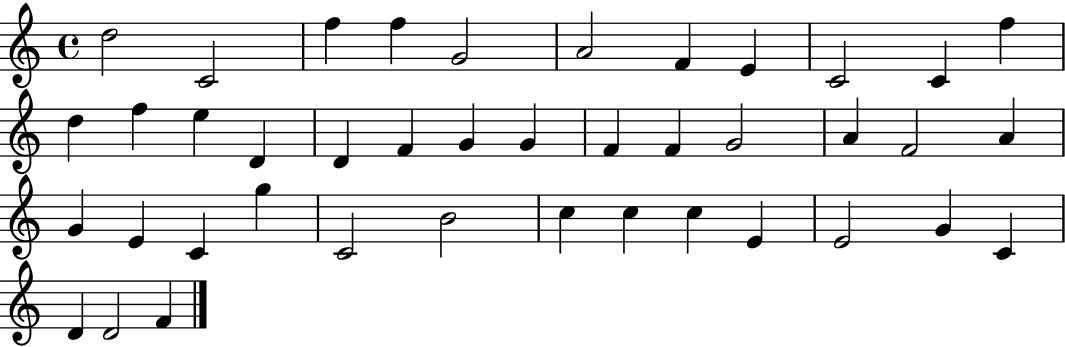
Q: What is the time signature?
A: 4/4